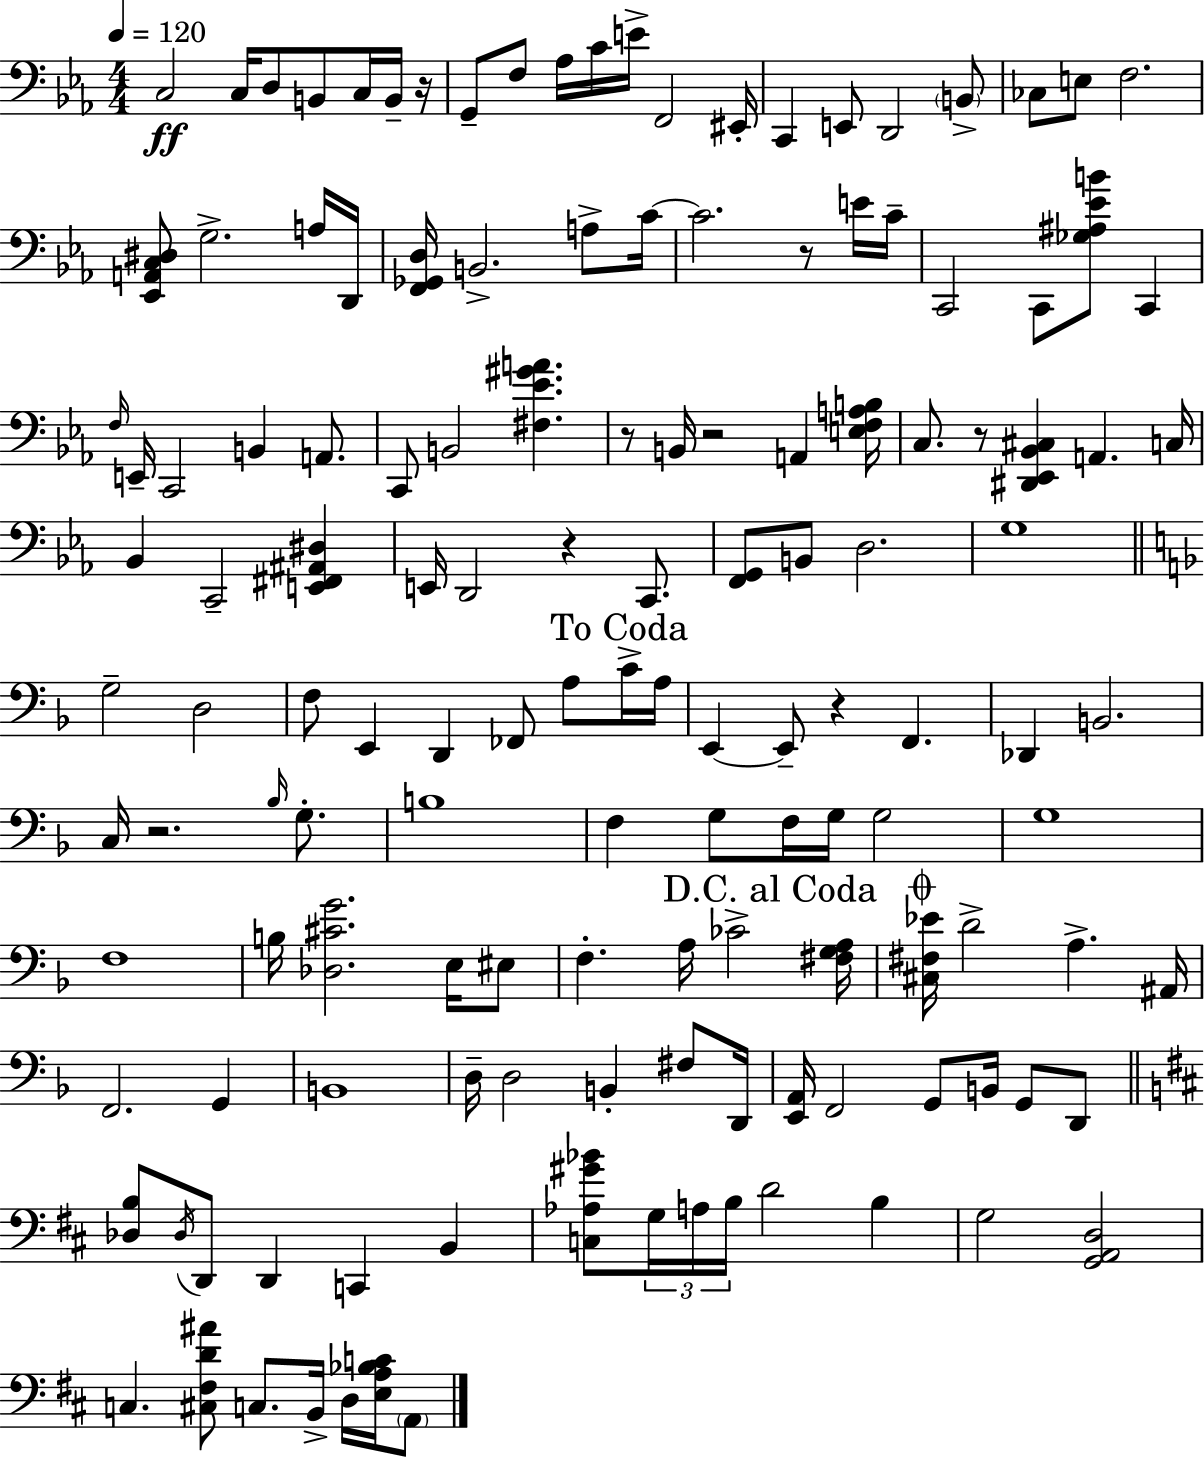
C3/h C3/s D3/e B2/e C3/s B2/s R/s G2/e F3/e Ab3/s C4/s E4/s F2/h E#2/s C2/q E2/e D2/h B2/e Cb3/e E3/e F3/h. [Eb2,A2,C3,D#3]/e G3/h. A3/s D2/s [F2,Gb2,D3]/s B2/h. A3/e C4/s C4/h. R/e E4/s C4/s C2/h C2/e [Gb3,A#3,Eb4,B4]/e C2/q {F3/s} E2/s C2/h B2/q A2/e. C2/e B2/h [F#3,Eb4,G#4,A4]/q. R/e B2/s R/h A2/q [E3,F3,A3,B3]/s C3/e. R/e [D#2,Eb2,Bb2,C#3]/q A2/q. C3/s Bb2/q C2/h [E2,F#2,A#2,D#3]/q E2/s D2/h R/q C2/e. [F2,G2]/e B2/e D3/h. G3/w G3/h D3/h F3/e E2/q D2/q Fb2/e A3/e C4/s A3/s E2/q E2/e R/q F2/q. Db2/q B2/h. C3/s R/h. {Bb3/s} G3/e. B3/w F3/q G3/e F3/s G3/s G3/h G3/w F3/w B3/s [Db3,C#4,G4]/h. E3/s E#3/e F3/q. A3/s Cb4/h [F#3,G3,A3]/s [C#3,F#3,Eb4]/s D4/h A3/q. A#2/s F2/h. G2/q B2/w D3/s D3/h B2/q F#3/e D2/s [E2,A2]/s F2/h G2/e B2/s G2/e D2/e [Db3,B3]/e {Db3/s} D2/e D2/q C2/q B2/q [C3,Ab3,G#4,Bb4]/e 3(G3/s A3/s B3/s) D4/h B3/q G3/h [G2,A2,D3]/h C3/q. [C#3,F#3,D4,A#4]/e C3/e. B2/s D3/s [E3,A3,Bb3,C4]/s A2/e